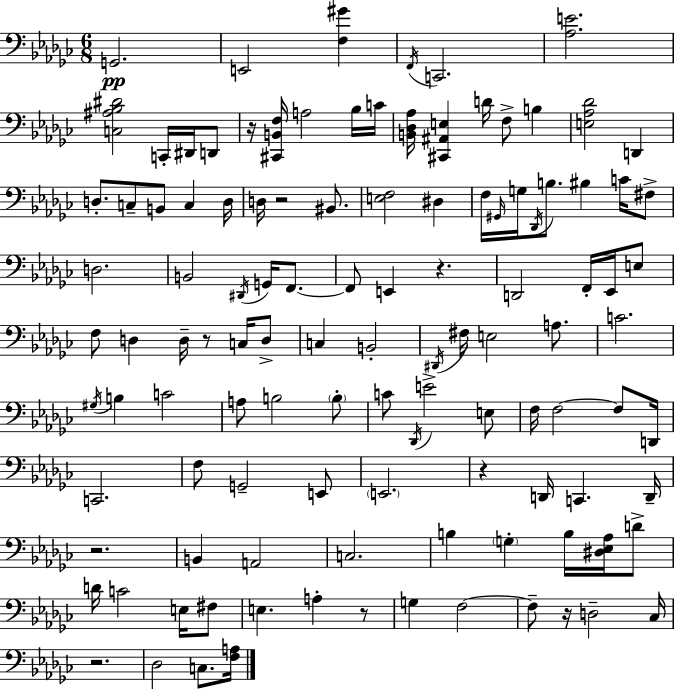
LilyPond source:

{
  \clef bass
  \numericTimeSignature
  \time 6/8
  \key ees \minor
  g,2.\pp | e,2 <f gis'>4 | \acciaccatura { f,16 } c,2. | <aes e'>2. | \break <c ais bes dis'>2 c,16-. dis,16 d,8 | r16 <cis, b, f>16 a2 bes16 c'16 | <b, des aes>16 <cis, ais, e>4 d'16 f8-> b4 | <e aes des'>2 d,4 | \break d8.-. c8-- b,8 c4 d16 | d16 r2 bis,8. | <e f>2 dis4 | f16 \grace { gis,16 } g16 \acciaccatura { des,16 } b8. bis4 c'16 fis8-> | \break d2. | b,2 \acciaccatura { dis,16 } g,16 f,8.~ | f,8 e,4 r4. | d,2 f,16-. ees,16 e8 | \break f8 d4 d16-- r8 c16 d8-> | c4 b,2-. | \acciaccatura { dis,16 } fis16 e2 a8. | c'2. | \break \acciaccatura { gis16 } b4 c'2 | a8 b2 \parenthesize b8-. | c'8 \acciaccatura { des,16 } e'2-> e8 | f16 f2~ f8 d,16 | \break c,2. | f8 g,2-- e,8 | \parenthesize e,2. | r4 d,16 c,4. d,16-- | \break r2. | b,4 a,2 | c2. | b4 \parenthesize g4-. b16 <dis ees aes>16 d'8-> | \break d'16 c'2 e16 fis8 | e4. a4-. r8 | g4 f2~ | f8-- r16 d2-- ces16 | \break r2. | des2 c8. <f a>16 | \bar "|."
}